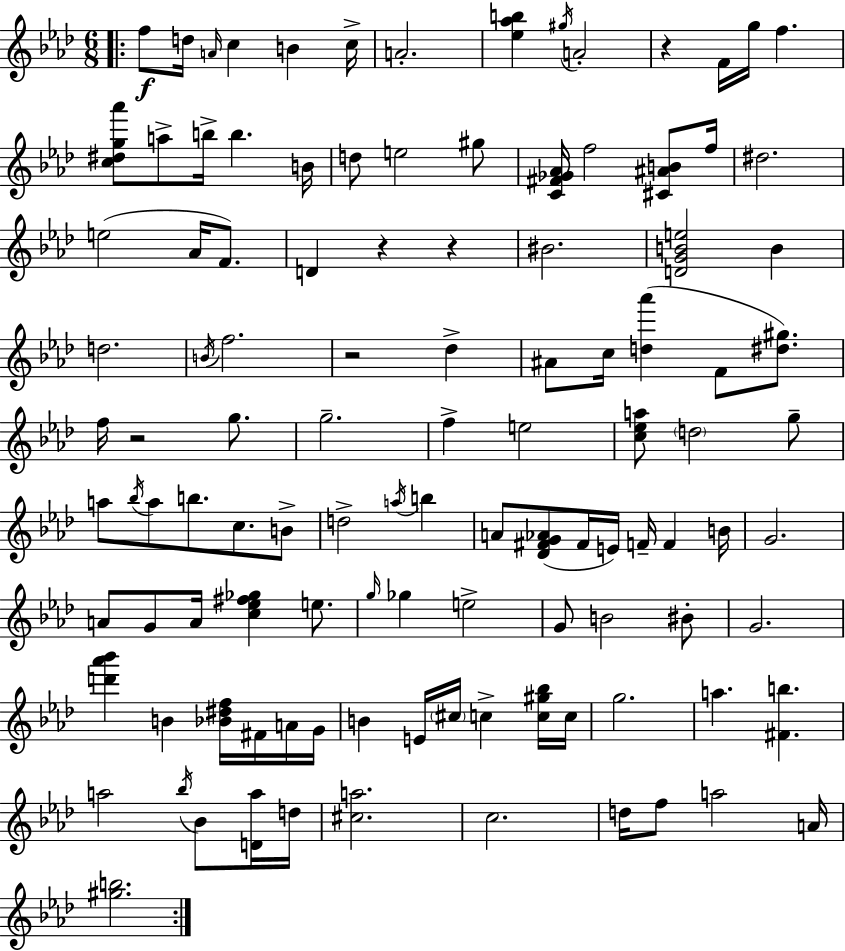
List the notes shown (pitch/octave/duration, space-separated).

F5/e D5/s {A4/s} C5/q B4/q C5/s A4/h. [Eb5,Ab5,B5]/q {G#5/s} A4/h R/q F4/s G5/s F5/q. [C5,D#5,G5,Ab6]/e A5/e B5/s B5/q. B4/s D5/e E5/h G#5/e [C4,F#4,Gb4,Ab4]/s F5/h [C#4,A#4,B4]/e F5/s D#5/h. E5/h Ab4/s F4/e. D4/q R/q R/q B#4/h. [D4,G4,B4,E5]/h B4/q D5/h. {B4/s} F5/h. R/h Db5/q A#4/e C5/s [D5,Ab6]/q F4/e [D#5,G#5]/e. F5/s R/h G5/e. G5/h. F5/q E5/h [C5,Eb5,A5]/e D5/h G5/e A5/e {Bb5/s} A5/e B5/e. C5/e. B4/e D5/h {A5/s} B5/q A4/e [Db4,F#4,G4,Ab4]/e F#4/s E4/s F4/s F4/q B4/s G4/h. A4/e G4/e A4/s [C5,Eb5,F#5,Gb5]/q E5/e. {G5/s} Gb5/q E5/h G4/e B4/h B#4/e G4/h. [D6,Ab6,Bb6]/q B4/q [Bb4,D#5,F5]/s F#4/s A4/s G4/s B4/q E4/s C#5/s C5/q [C5,G#5,Bb5]/s C5/s G5/h. A5/q. [F#4,B5]/q. A5/h {Bb5/s} Bb4/e [D4,A5]/s D5/s [C#5,A5]/h. C5/h. D5/s F5/e A5/h A4/s [G#5,B5]/h.